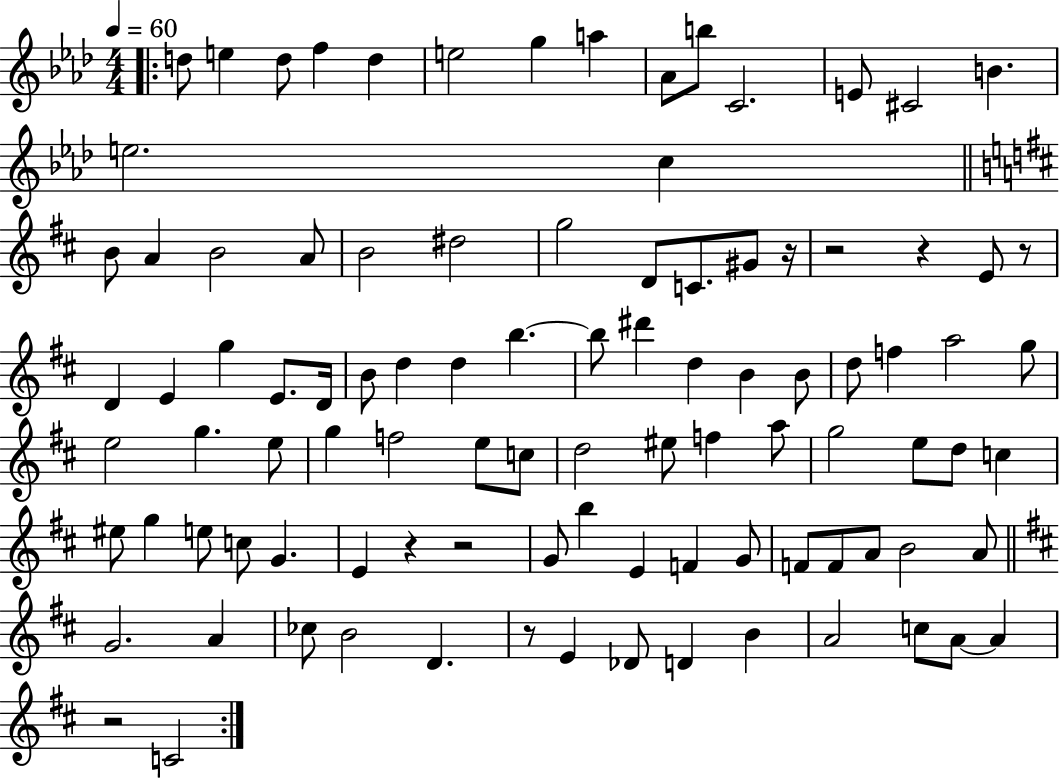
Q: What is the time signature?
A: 4/4